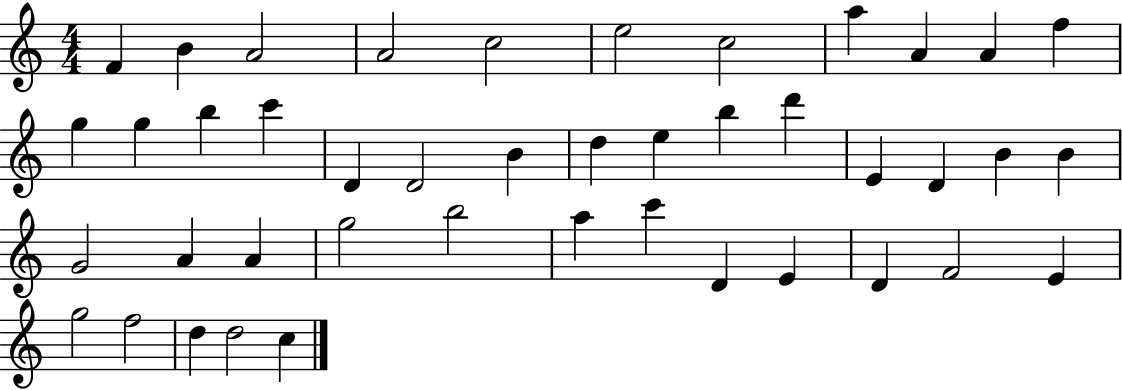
F4/q B4/q A4/h A4/h C5/h E5/h C5/h A5/q A4/q A4/q F5/q G5/q G5/q B5/q C6/q D4/q D4/h B4/q D5/q E5/q B5/q D6/q E4/q D4/q B4/q B4/q G4/h A4/q A4/q G5/h B5/h A5/q C6/q D4/q E4/q D4/q F4/h E4/q G5/h F5/h D5/q D5/h C5/q